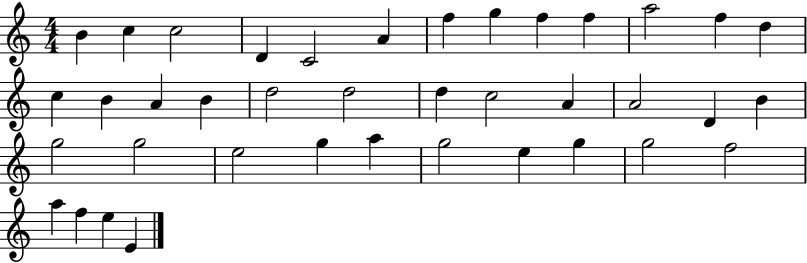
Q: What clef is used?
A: treble